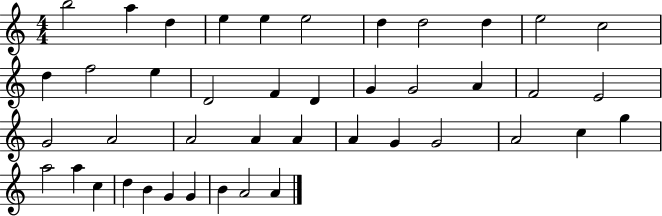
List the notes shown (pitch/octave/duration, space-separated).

B5/h A5/q D5/q E5/q E5/q E5/h D5/q D5/h D5/q E5/h C5/h D5/q F5/h E5/q D4/h F4/q D4/q G4/q G4/h A4/q F4/h E4/h G4/h A4/h A4/h A4/q A4/q A4/q G4/q G4/h A4/h C5/q G5/q A5/h A5/q C5/q D5/q B4/q G4/q G4/q B4/q A4/h A4/q